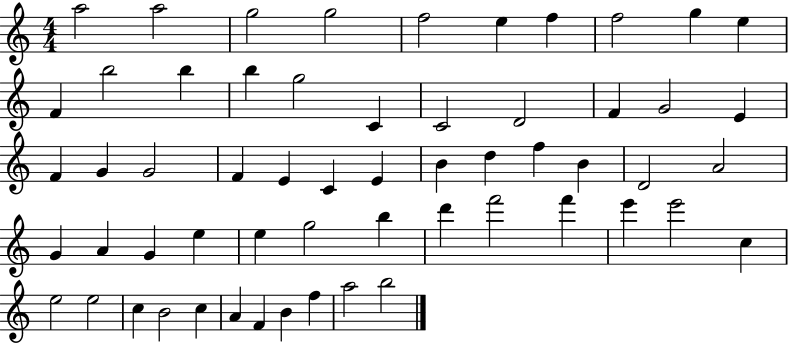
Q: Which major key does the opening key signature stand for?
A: C major